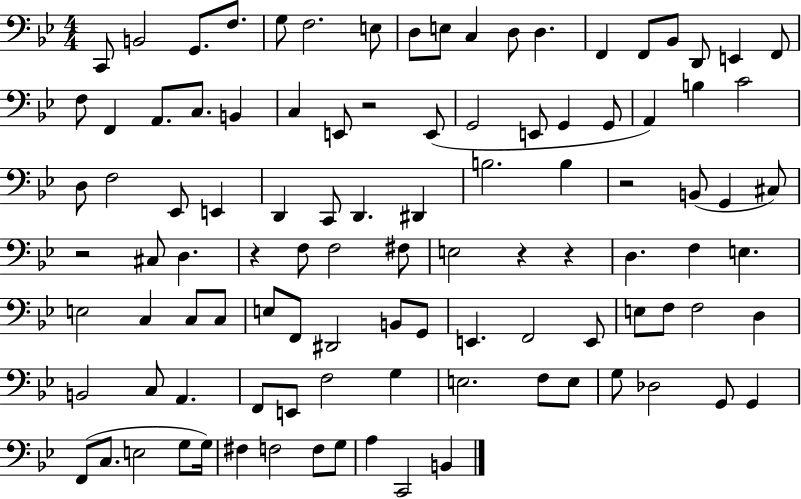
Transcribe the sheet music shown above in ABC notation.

X:1
T:
M:4/4
L:1/8
K:Bb clef=bass
C,, =B,,4 G,,3/2 F,3/2 | G, F,6 =E, | D, =E, C,2 D, D,3 | F,,2 F,, B,, D,, =E,,2 F,, |
F, F,,2 A,,3/2 C,3/2 =B,,2 | C,2 =E,, z4 (=E,, | G,,4 =E,, G,,2 G,, | A,,2) =B,2 C4 |
D, F,4 E,, =E,,2 | D,,2 C,, D,,3 ^D,,2 | =B,6 =B,2 | z4 (=B,, G,,2 ^C,) |
z4 ^C, D,3 | z2 F, F,4 ^F, | =E,4 z2 z2 | D,3 F,2 =E,3 |
=E,4 C,2 C, C, | =E, F,, ^D,,4 =B,, G,, | =E,,3 F,,4 =E,, | =E, F, F,4 D,2 |
=B,,4 C, A,,3 | F,, =E,, F,4 G,2 | =E,6 F, =E, | G, _D,4 G,, G,,2 |
(F,, C,3/2 =E,4 G, G,/2) | ^F,2 =F,4 =F, G, | A,2 C,,4 =B,,2 |]